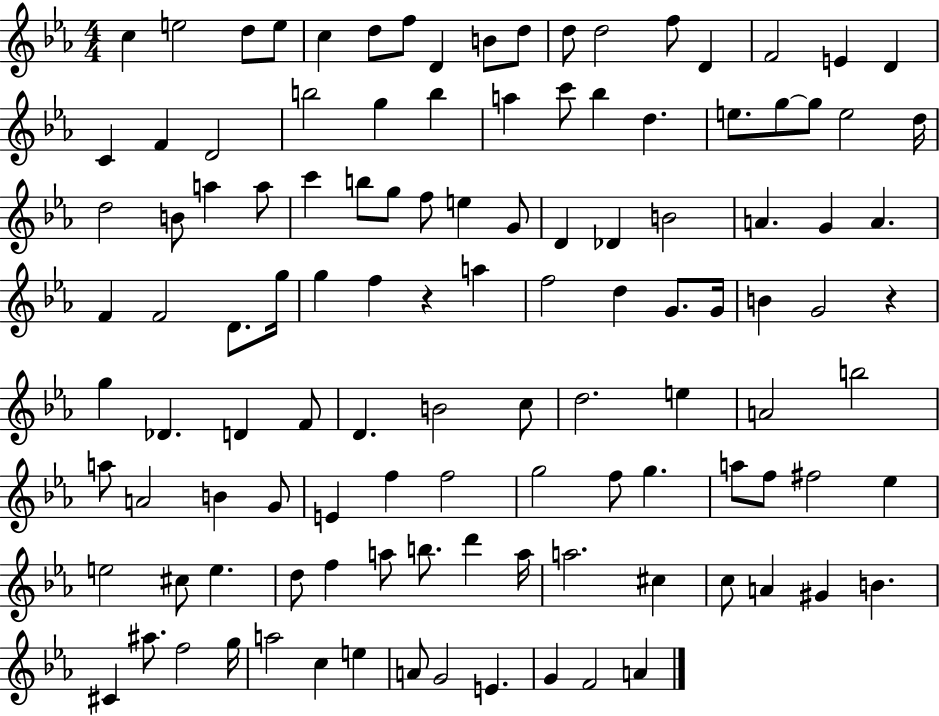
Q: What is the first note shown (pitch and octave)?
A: C5